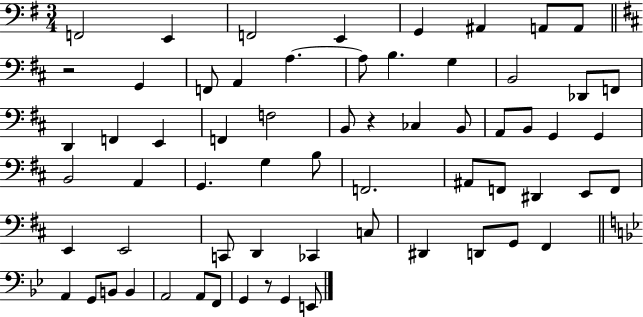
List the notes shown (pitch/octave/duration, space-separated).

F2/h E2/q F2/h E2/q G2/q A#2/q A2/e A2/e R/h G2/q F2/e A2/q A3/q. A3/e B3/q. G3/q B2/h Db2/e F2/e D2/q F2/q E2/q F2/q F3/h B2/e R/q Cb3/q B2/e A2/e B2/e G2/q G2/q B2/h A2/q G2/q. G3/q B3/e F2/h. A#2/e F2/e D#2/q E2/e F2/e E2/q E2/h C2/e D2/q Cb2/q C3/e D#2/q D2/e G2/e F#2/q A2/q G2/e B2/e B2/q A2/h A2/e F2/e G2/q R/e G2/q E2/e